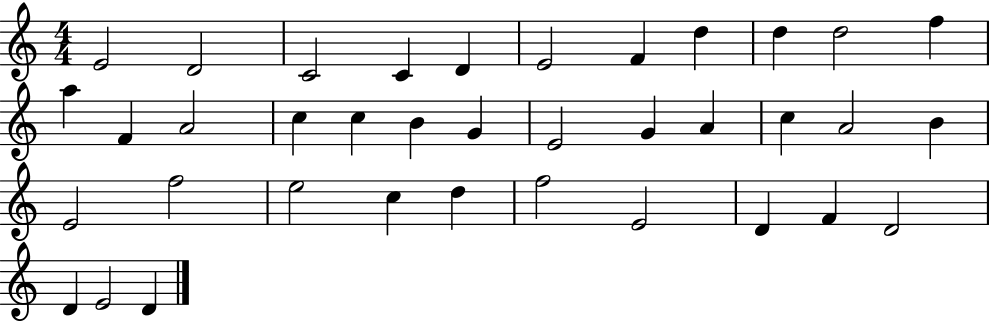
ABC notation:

X:1
T:
M:4/4
L:1/8
K:C
E4 D4 | C4 C2 D2 | E4 F2 d2 | d2 d4 f2 |
a2 F2 A4 | c2 c2 B2 G2 | E4 G2 A2 | c2 A4 B2 |
E4 f4 | e4 c2 d2 | f4 E4 | D2 F2 D4 |
D2 E4 D2 |]